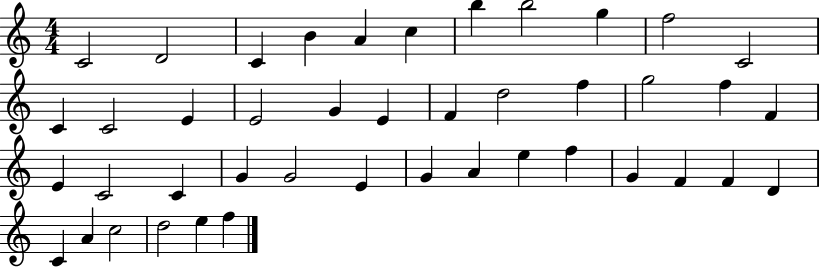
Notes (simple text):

C4/h D4/h C4/q B4/q A4/q C5/q B5/q B5/h G5/q F5/h C4/h C4/q C4/h E4/q E4/h G4/q E4/q F4/q D5/h F5/q G5/h F5/q F4/q E4/q C4/h C4/q G4/q G4/h E4/q G4/q A4/q E5/q F5/q G4/q F4/q F4/q D4/q C4/q A4/q C5/h D5/h E5/q F5/q